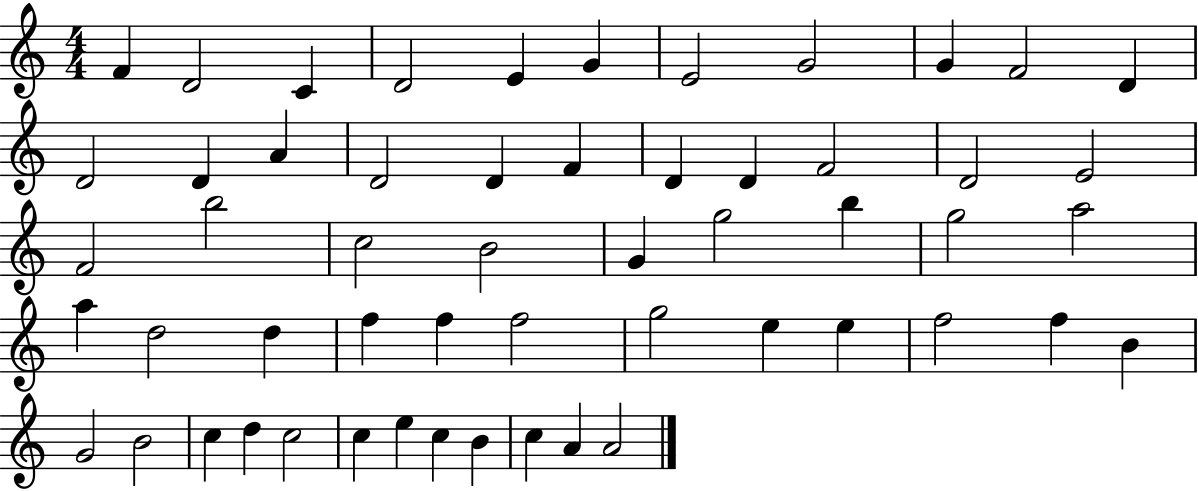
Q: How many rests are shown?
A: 0